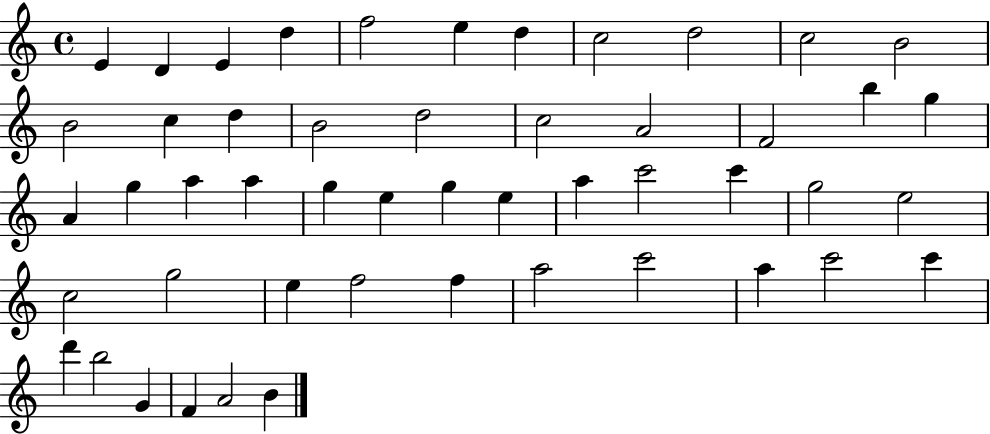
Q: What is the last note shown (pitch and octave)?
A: B4